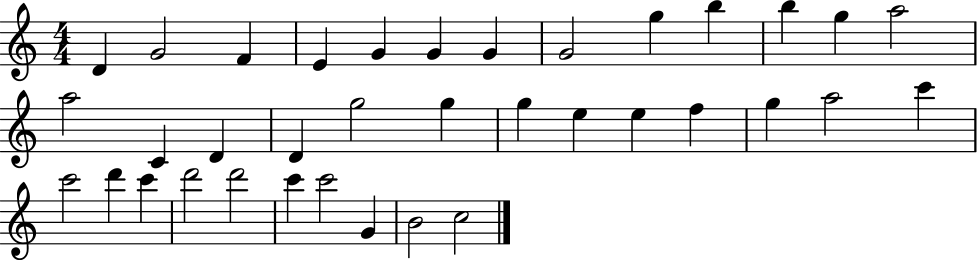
D4/q G4/h F4/q E4/q G4/q G4/q G4/q G4/h G5/q B5/q B5/q G5/q A5/h A5/h C4/q D4/q D4/q G5/h G5/q G5/q E5/q E5/q F5/q G5/q A5/h C6/q C6/h D6/q C6/q D6/h D6/h C6/q C6/h G4/q B4/h C5/h